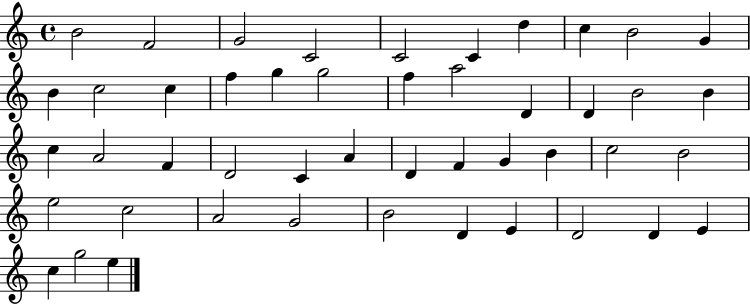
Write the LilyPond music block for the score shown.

{
  \clef treble
  \time 4/4
  \defaultTimeSignature
  \key c \major
  b'2 f'2 | g'2 c'2 | c'2 c'4 d''4 | c''4 b'2 g'4 | \break b'4 c''2 c''4 | f''4 g''4 g''2 | f''4 a''2 d'4 | d'4 b'2 b'4 | \break c''4 a'2 f'4 | d'2 c'4 a'4 | d'4 f'4 g'4 b'4 | c''2 b'2 | \break e''2 c''2 | a'2 g'2 | b'2 d'4 e'4 | d'2 d'4 e'4 | \break c''4 g''2 e''4 | \bar "|."
}